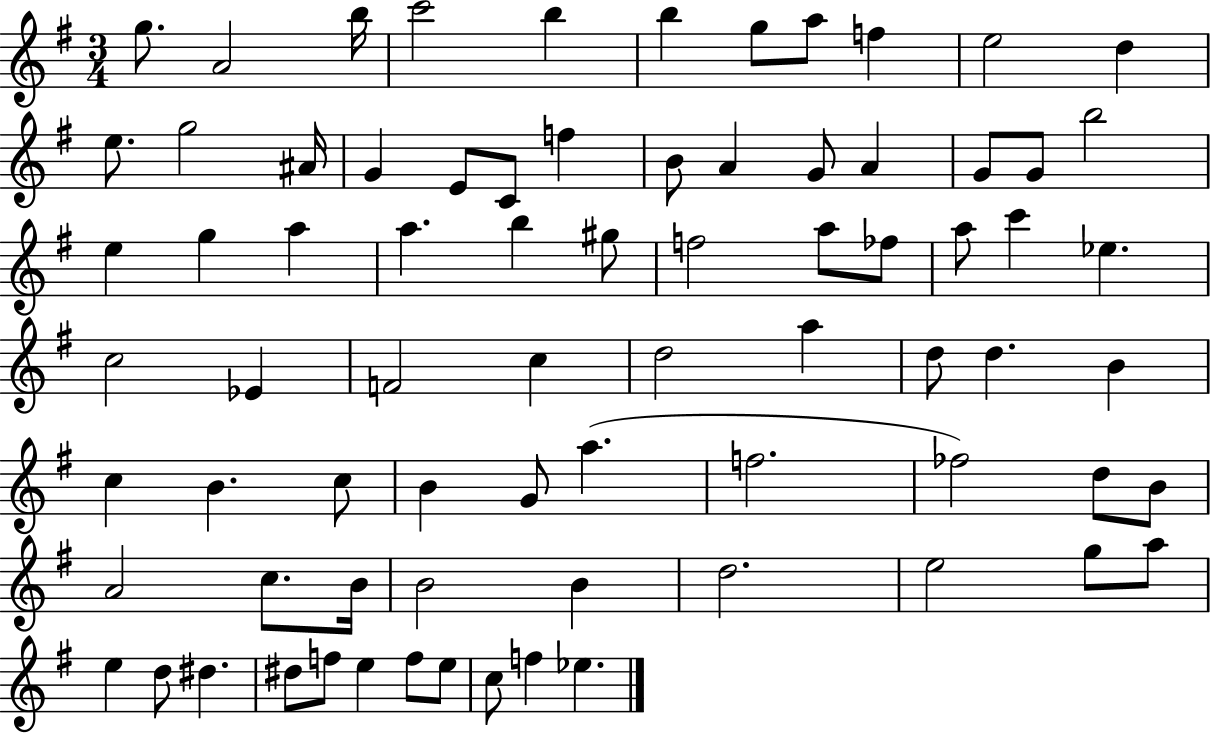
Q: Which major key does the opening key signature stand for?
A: G major